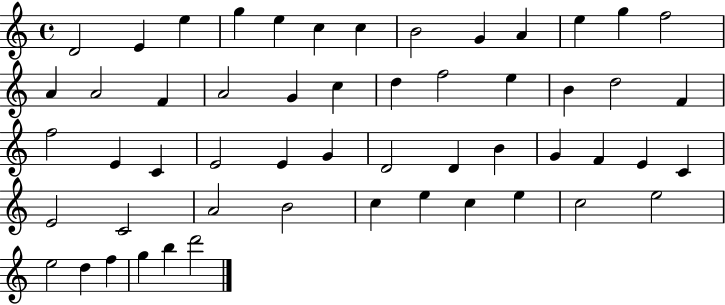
X:1
T:
M:C
L:1/8
K:C
D4 E2 e2 | g2 e2 c2 c2 | B4 G2 A2 | e2 g2 f4 |
A2 A4 F2 | A4 G2 c2 | d2 f4 e2 | B2 d4 F2 |
f4 E2 C2 | E4 E2 G2 | D4 D2 B2 | G2 F2 E2 C2 |
E4 C4 | A4 B4 | c2 e2 c2 e2 | c4 e4 |
e4 d2 f2 | g2 b2 d'4 |]